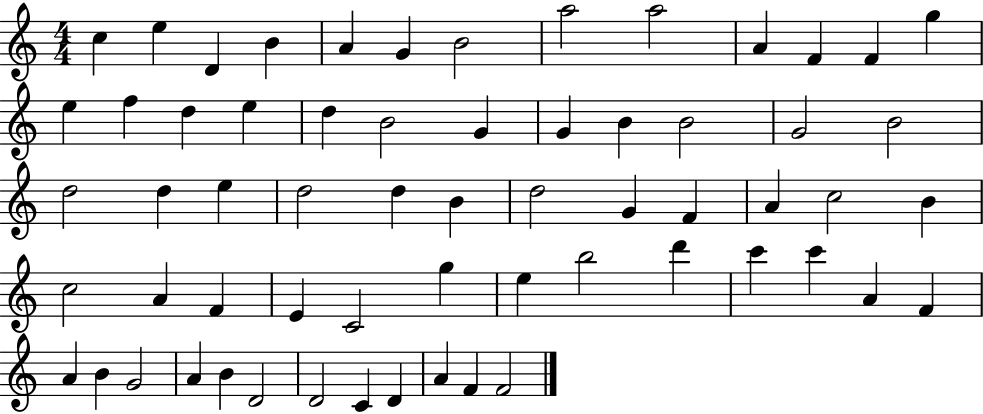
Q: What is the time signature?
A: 4/4